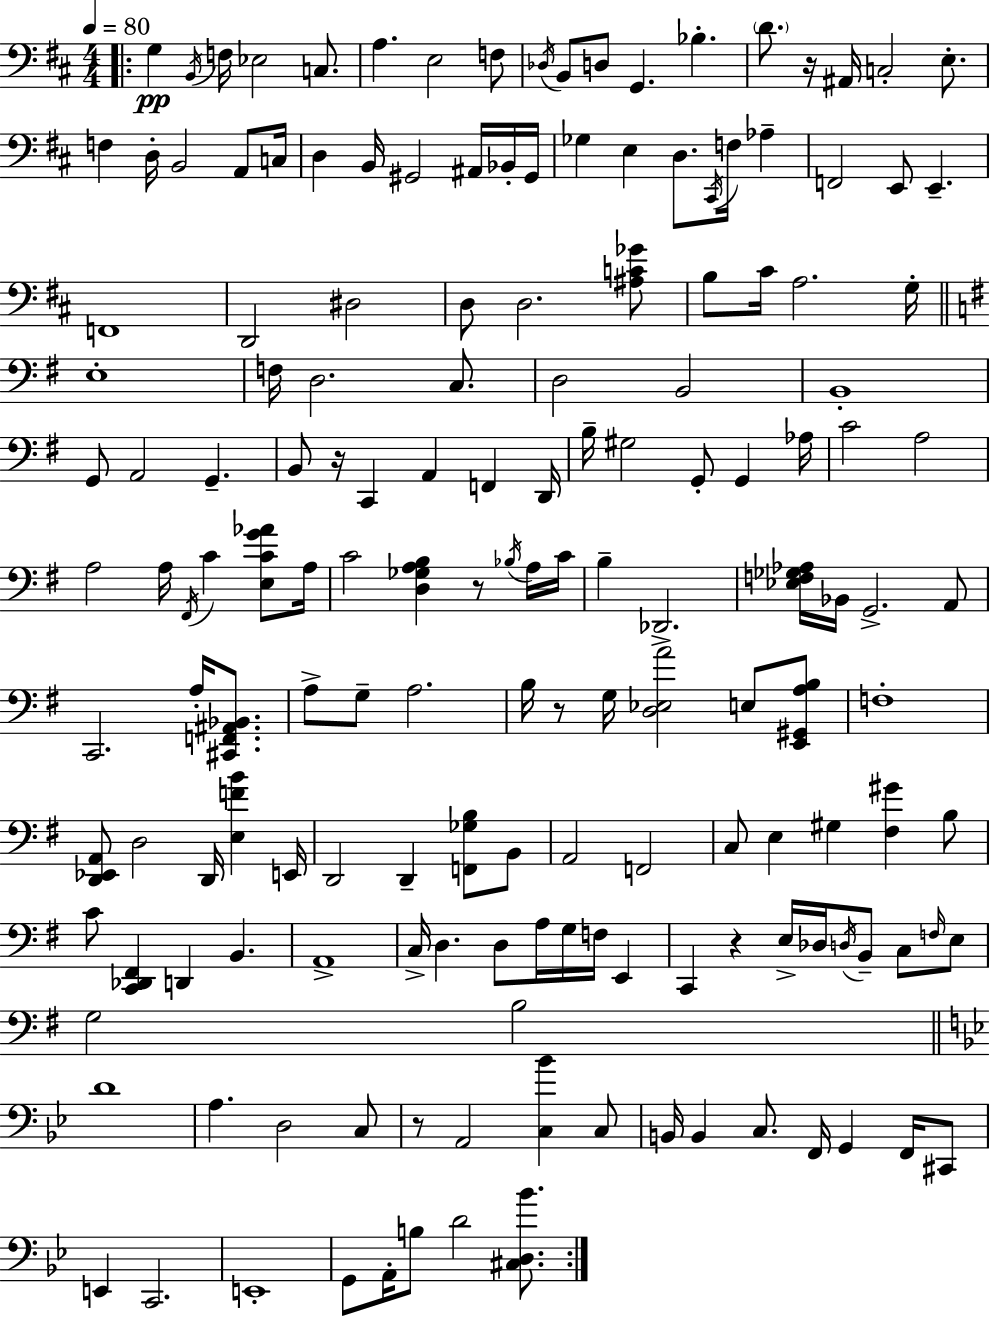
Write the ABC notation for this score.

X:1
T:
M:4/4
L:1/8
Q:1/4=80
K:D clef=bass
|: !pp!G,2 {/B,,/2} =F,/2 _E,4 =C,3/2 | A,3 E,4 =F, | {/_D,/2} B,, =D, G,,3 ._B,3 | D3/2 z/2 ^A,,/2 .=C,4 .E,3/2 |
=F,2 .D,/2 B,,4 A,, =C,/2 | D,2 B,,/2 ^G,,4 ^A,,/2 ._B,,/2 ^G,,/2 | _G,2 E,2 D,3/2 {/C,,/2} =F,/2 !tenuto!_A,2 | =F,,4 E,, !tenuto!E,,3 |
=F,,8 | D,,4 ^D,4 | D, D,6 [^A,=C_G] | B, C/2 A,6 .G,/2 ||
K:G clef=bass
.E,8 | =F,/2 D,6 C,3/2 | D,4 B,,4 | .B,,8 |
G,, A,,4 !tenuto!G,,3 | B,, z/2 C,,2 A,,2 =F,,2 D,,/2 | !tenuto!B,/2 ^G,4 .=G,, =G,,2 _A,/2 | C4 A,4 |
A,4 A,/2 {/F,,/2} C2 [E,CG_A] =A,/2 | C4 [D,_G,A,B,]2 z {/_B,/2} A,/2 C/2 | !tenuto!B,2 !accent!_D,,6 | [_E,=F,_G,_A,]/2 _B,,/2 !accent!=G,,6 =A,, |
C,,6 .A,/2 [^C,,=F,,^A,,_B,,]3/2 | !accent!A, !tenuto!G, A,6 | B,/2 z G,/2 [D,_E,A]4 =E, [=E,,^G,,A,B,] | .=F,8 |
[D,,_E,,A,,] D,4 D,,/2 [=E,=FB]2 =E,,/2 | D,,4 !tenuto!D,,2 [=F,,_G,B,] B,, | A,,4 =F,,4 | C, E,2 ^G,2 [F,^G]2 B, |
C [C,,_D,,F,,]2 =D,,2 B,,3 | !accent!A,,8 | !accent!C,/2 D,3 D, A,/2 G,/2 =F,/2 E,,2 | C,,2 z2 !accent!E,/2 _D,/2 {/=D,/2} !tenuto!B,, C, {=F,/2} E, |
G,4 B,4 ||
K:Gm clef=bass
D8 | A,3 D,4 C, | z A,,4 [C,B]2 C, | =B,,/2 =B,,2 C,3/2 F,,/2 G,,2 F,,/2 ^C,, |
=E,,2 C,,6 | .=E,,8 | G,, .A,,/2 =B, D4 [^C,D,_B]3/2 :|